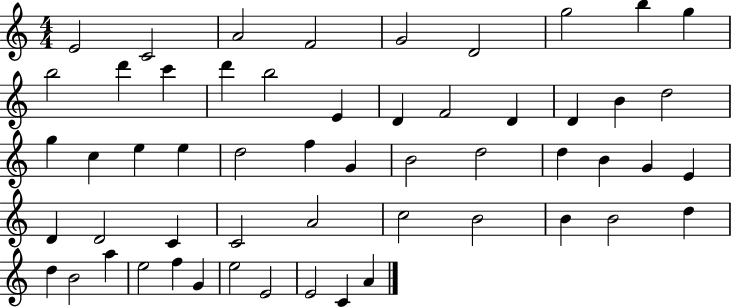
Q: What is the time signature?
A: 4/4